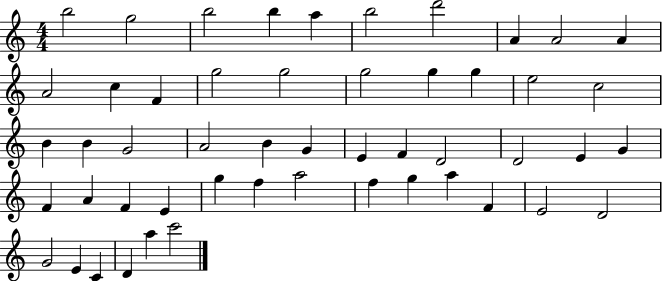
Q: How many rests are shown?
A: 0